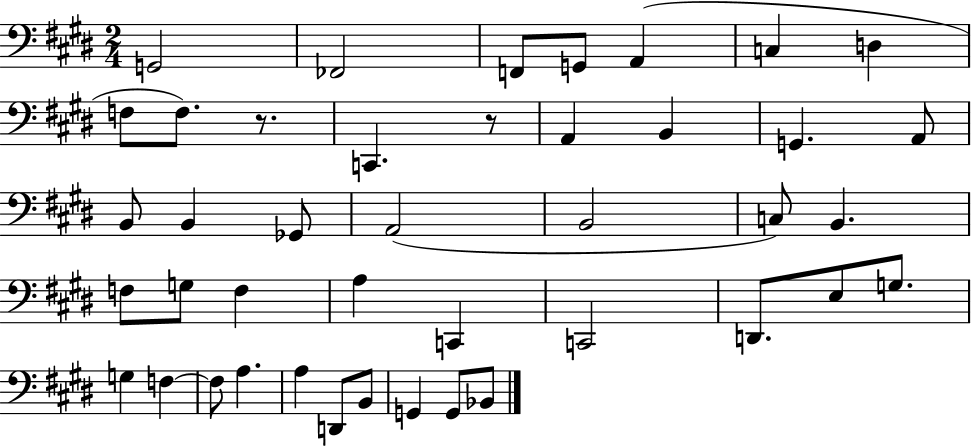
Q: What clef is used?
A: bass